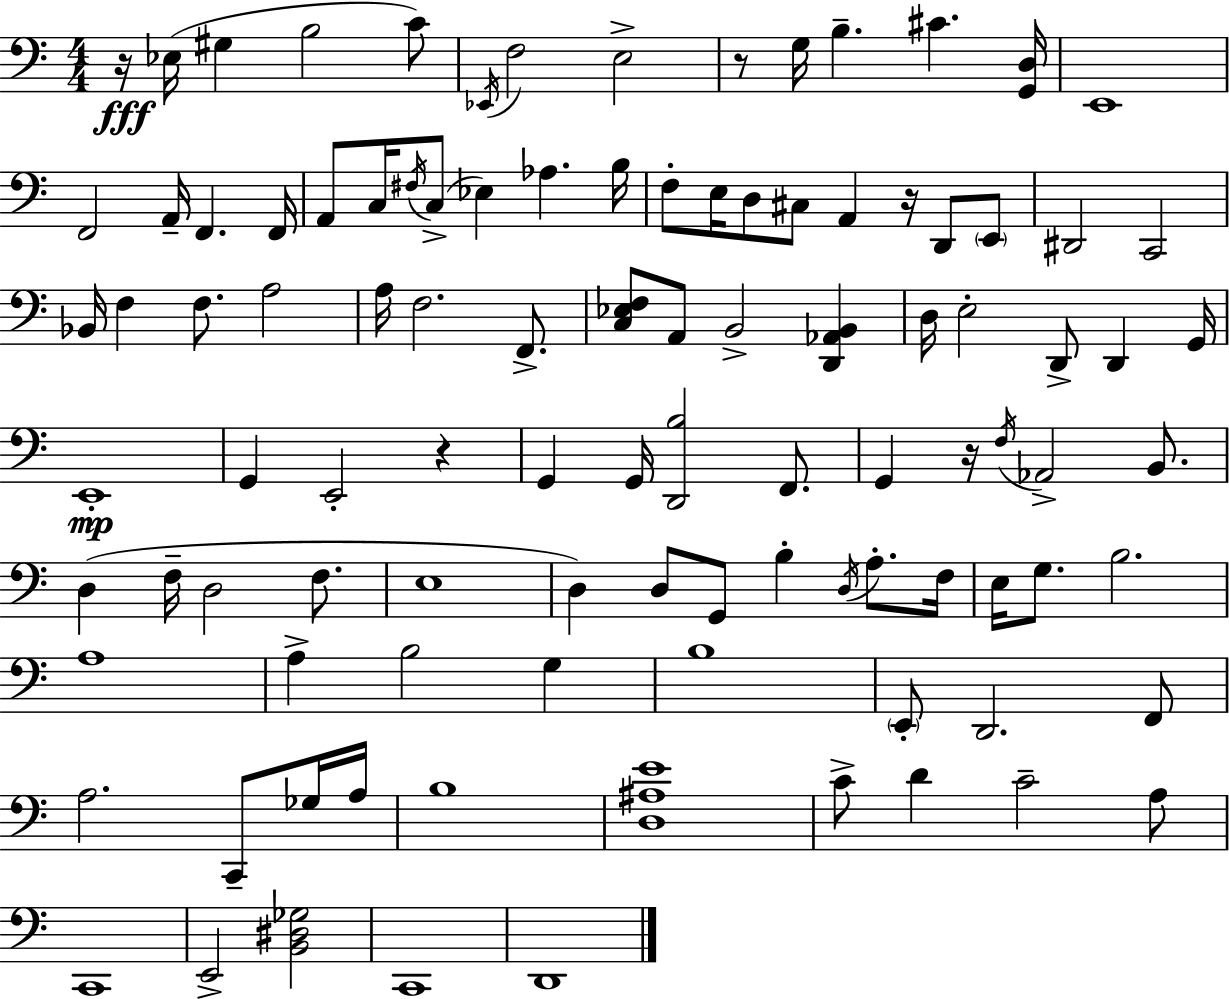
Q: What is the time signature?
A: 4/4